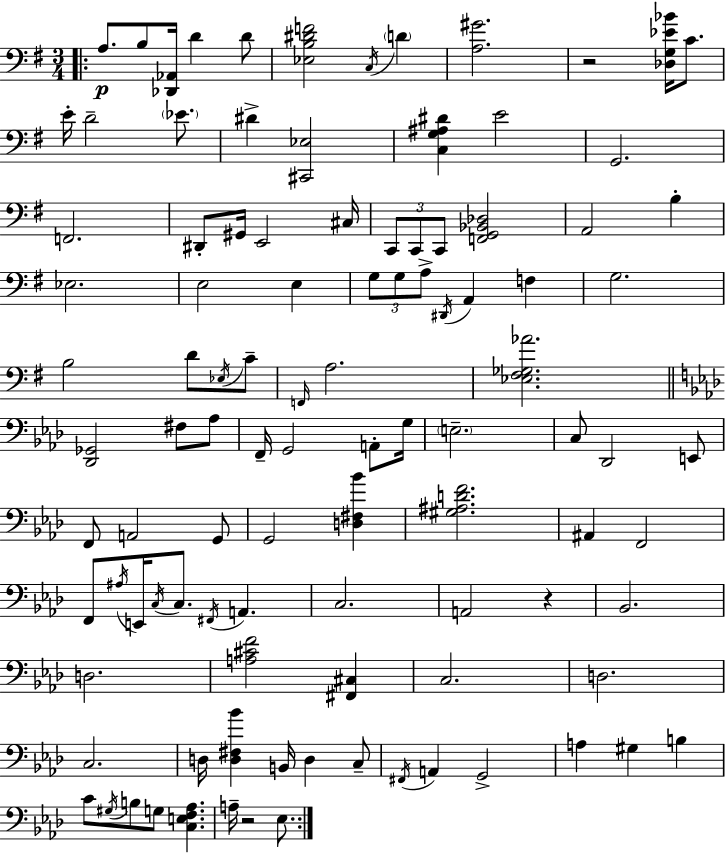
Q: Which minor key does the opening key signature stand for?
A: E minor